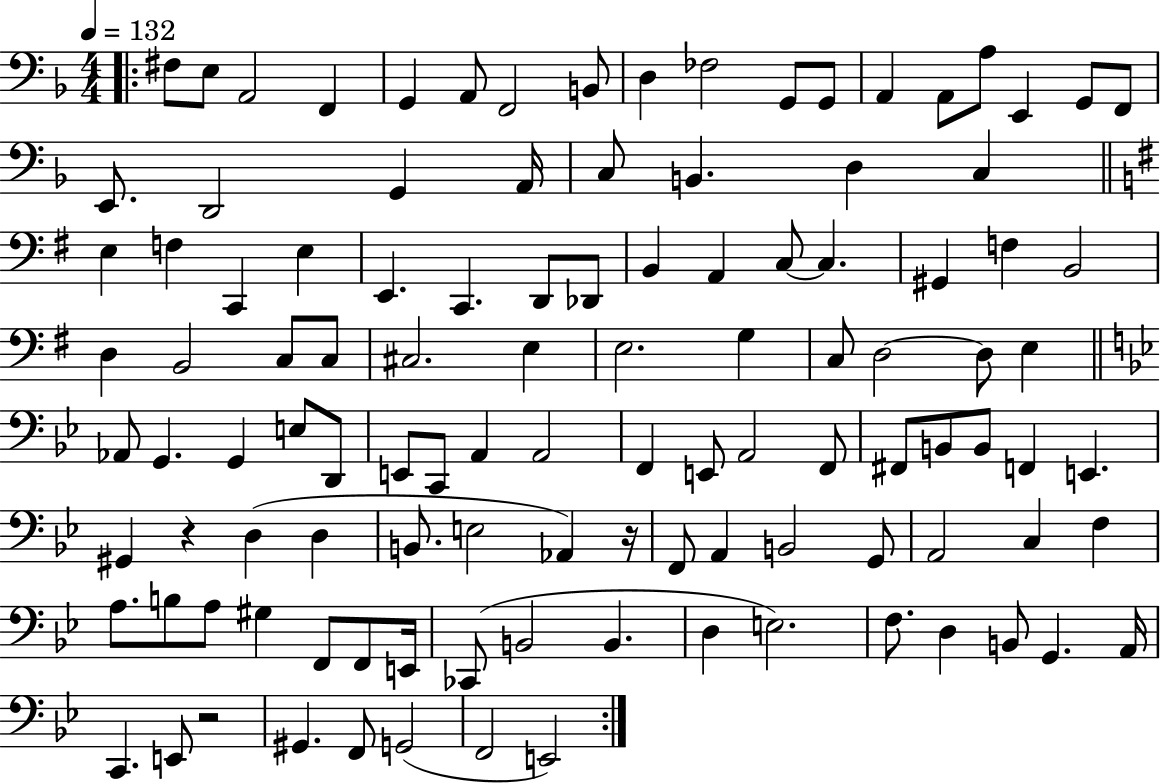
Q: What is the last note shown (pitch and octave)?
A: E2